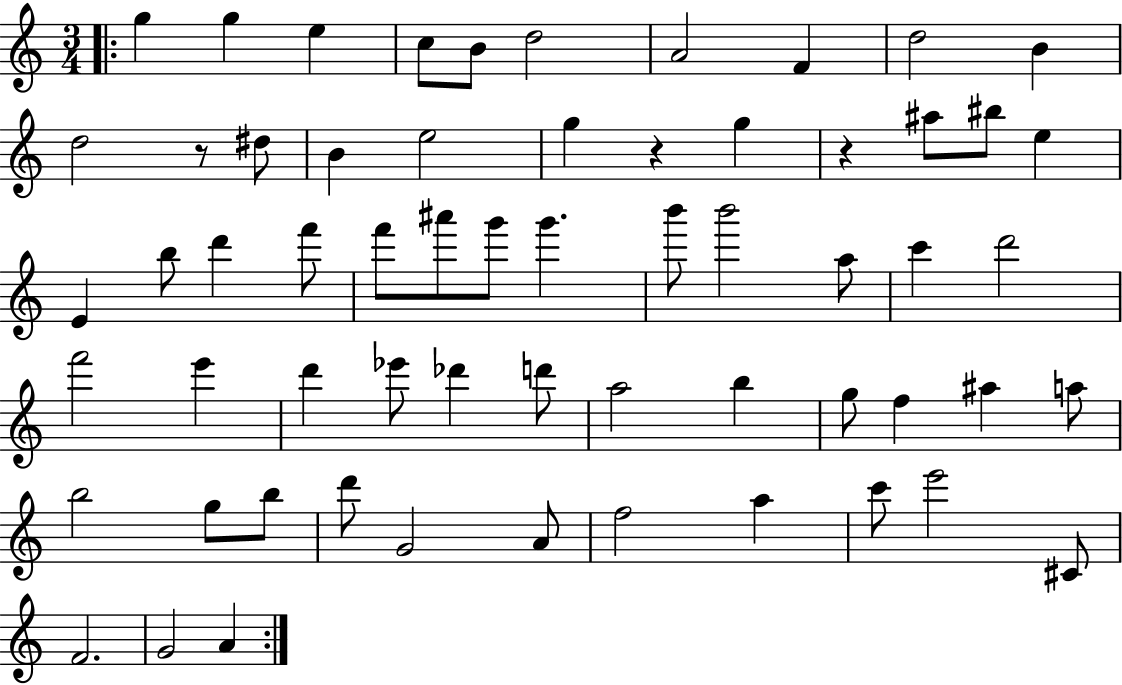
{
  \clef treble
  \numericTimeSignature
  \time 3/4
  \key c \major
  \repeat volta 2 { \bar ".|:" g''4 g''4 e''4 | c''8 b'8 d''2 | a'2 f'4 | d''2 b'4 | \break d''2 r8 dis''8 | b'4 e''2 | g''4 r4 g''4 | r4 ais''8 bis''8 e''4 | \break e'4 b''8 d'''4 f'''8 | f'''8 ais'''8 g'''8 g'''4. | b'''8 b'''2 a''8 | c'''4 d'''2 | \break f'''2 e'''4 | d'''4 ees'''8 des'''4 d'''8 | a''2 b''4 | g''8 f''4 ais''4 a''8 | \break b''2 g''8 b''8 | d'''8 g'2 a'8 | f''2 a''4 | c'''8 e'''2 cis'8 | \break f'2. | g'2 a'4 | }
}